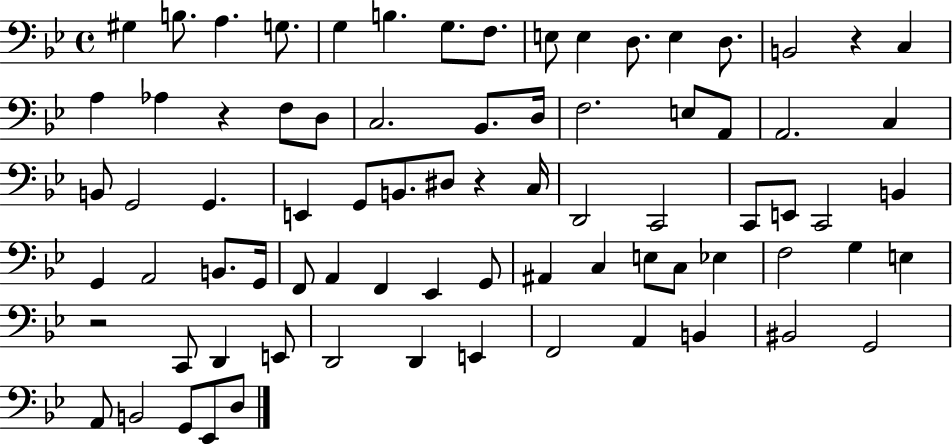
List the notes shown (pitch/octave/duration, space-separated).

G#3/q B3/e. A3/q. G3/e. G3/q B3/q. G3/e. F3/e. E3/e E3/q D3/e. E3/q D3/e. B2/h R/q C3/q A3/q Ab3/q R/q F3/e D3/e C3/h. Bb2/e. D3/s F3/h. E3/e A2/e A2/h. C3/q B2/e G2/h G2/q. E2/q G2/e B2/e. D#3/e R/q C3/s D2/h C2/h C2/e E2/e C2/h B2/q G2/q A2/h B2/e. G2/s F2/e A2/q F2/q Eb2/q G2/e A#2/q C3/q E3/e C3/e Eb3/q F3/h G3/q E3/q R/h C2/e D2/q E2/e D2/h D2/q E2/q F2/h A2/q B2/q B#2/h G2/h A2/e B2/h G2/e Eb2/e D3/e